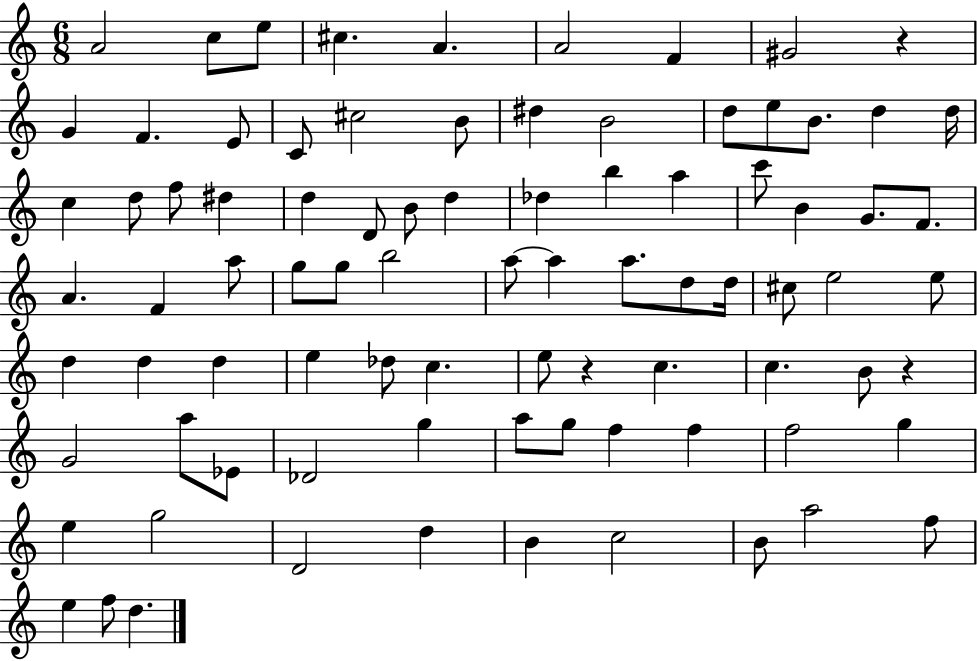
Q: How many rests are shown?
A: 3